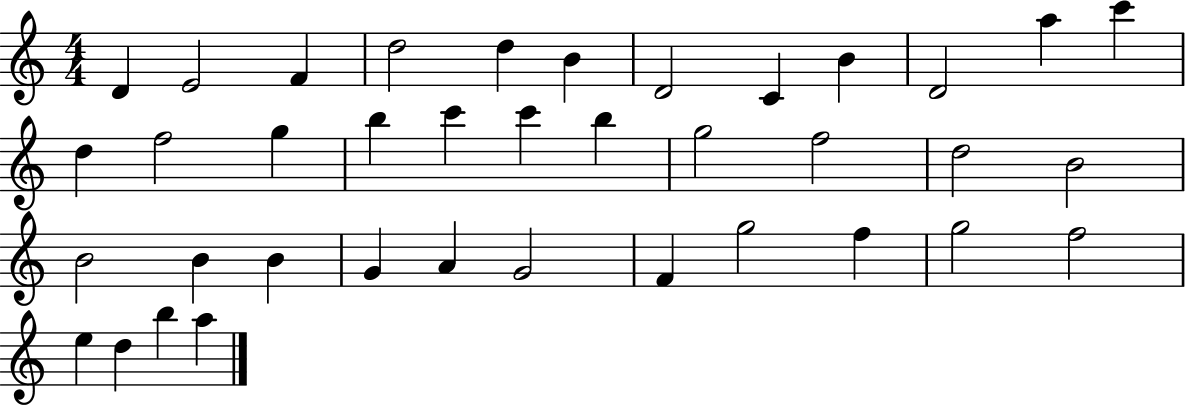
X:1
T:
M:4/4
L:1/8
K:C
D2 E4 F2 | d4 d2 B2 | D4 C2 B2 | D4 a2 c'2 |
d2 f4 g2 | b2 c'2 c'2 b2 | g4 f4 | d4 B4 |
B4 B2 B2 | G2 A2 G4 | F2 g4 f2 | g4 f4 |
e2 d2 b2 a2 |]